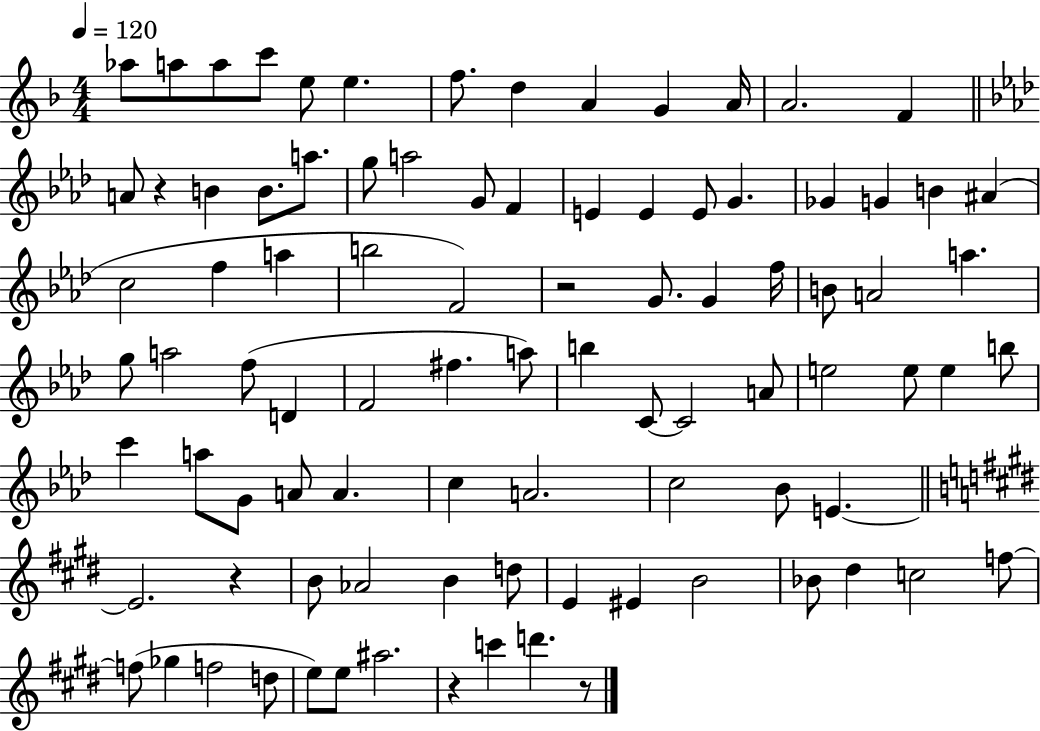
X:1
T:
M:4/4
L:1/8
Q:1/4=120
K:F
_a =a =a c' e e3 | f3/2 d2 A2 G2 A/2 | A6 F2 ||
K:Fm
=A z2 =B2 =B3/2 =a3/2 | g =a4 G F2 | =E2 =E2 =E G3 | _G2 =G2 =B2 (^A2 |
c4 f2 =a2 | =b4 F4) | z4 G3/2 G2 f/2 | =B =A4 =a3 |
g =a4 (f =D2 | F4 ^f3 =a) | =b2 C- C4 =A | =e4 =e =e2 =b |
c'2 =a G =A =A3 | c2 =A6 | c4 B =E3- ||
K:E
E6 z2 | B _A4 B2 =d | E2 ^E2 B4 | _B d2 =c4 =f- |
(=f _g2 =f4 =d | e) e ^a6 | z2 =c'2 =d'3 z |]